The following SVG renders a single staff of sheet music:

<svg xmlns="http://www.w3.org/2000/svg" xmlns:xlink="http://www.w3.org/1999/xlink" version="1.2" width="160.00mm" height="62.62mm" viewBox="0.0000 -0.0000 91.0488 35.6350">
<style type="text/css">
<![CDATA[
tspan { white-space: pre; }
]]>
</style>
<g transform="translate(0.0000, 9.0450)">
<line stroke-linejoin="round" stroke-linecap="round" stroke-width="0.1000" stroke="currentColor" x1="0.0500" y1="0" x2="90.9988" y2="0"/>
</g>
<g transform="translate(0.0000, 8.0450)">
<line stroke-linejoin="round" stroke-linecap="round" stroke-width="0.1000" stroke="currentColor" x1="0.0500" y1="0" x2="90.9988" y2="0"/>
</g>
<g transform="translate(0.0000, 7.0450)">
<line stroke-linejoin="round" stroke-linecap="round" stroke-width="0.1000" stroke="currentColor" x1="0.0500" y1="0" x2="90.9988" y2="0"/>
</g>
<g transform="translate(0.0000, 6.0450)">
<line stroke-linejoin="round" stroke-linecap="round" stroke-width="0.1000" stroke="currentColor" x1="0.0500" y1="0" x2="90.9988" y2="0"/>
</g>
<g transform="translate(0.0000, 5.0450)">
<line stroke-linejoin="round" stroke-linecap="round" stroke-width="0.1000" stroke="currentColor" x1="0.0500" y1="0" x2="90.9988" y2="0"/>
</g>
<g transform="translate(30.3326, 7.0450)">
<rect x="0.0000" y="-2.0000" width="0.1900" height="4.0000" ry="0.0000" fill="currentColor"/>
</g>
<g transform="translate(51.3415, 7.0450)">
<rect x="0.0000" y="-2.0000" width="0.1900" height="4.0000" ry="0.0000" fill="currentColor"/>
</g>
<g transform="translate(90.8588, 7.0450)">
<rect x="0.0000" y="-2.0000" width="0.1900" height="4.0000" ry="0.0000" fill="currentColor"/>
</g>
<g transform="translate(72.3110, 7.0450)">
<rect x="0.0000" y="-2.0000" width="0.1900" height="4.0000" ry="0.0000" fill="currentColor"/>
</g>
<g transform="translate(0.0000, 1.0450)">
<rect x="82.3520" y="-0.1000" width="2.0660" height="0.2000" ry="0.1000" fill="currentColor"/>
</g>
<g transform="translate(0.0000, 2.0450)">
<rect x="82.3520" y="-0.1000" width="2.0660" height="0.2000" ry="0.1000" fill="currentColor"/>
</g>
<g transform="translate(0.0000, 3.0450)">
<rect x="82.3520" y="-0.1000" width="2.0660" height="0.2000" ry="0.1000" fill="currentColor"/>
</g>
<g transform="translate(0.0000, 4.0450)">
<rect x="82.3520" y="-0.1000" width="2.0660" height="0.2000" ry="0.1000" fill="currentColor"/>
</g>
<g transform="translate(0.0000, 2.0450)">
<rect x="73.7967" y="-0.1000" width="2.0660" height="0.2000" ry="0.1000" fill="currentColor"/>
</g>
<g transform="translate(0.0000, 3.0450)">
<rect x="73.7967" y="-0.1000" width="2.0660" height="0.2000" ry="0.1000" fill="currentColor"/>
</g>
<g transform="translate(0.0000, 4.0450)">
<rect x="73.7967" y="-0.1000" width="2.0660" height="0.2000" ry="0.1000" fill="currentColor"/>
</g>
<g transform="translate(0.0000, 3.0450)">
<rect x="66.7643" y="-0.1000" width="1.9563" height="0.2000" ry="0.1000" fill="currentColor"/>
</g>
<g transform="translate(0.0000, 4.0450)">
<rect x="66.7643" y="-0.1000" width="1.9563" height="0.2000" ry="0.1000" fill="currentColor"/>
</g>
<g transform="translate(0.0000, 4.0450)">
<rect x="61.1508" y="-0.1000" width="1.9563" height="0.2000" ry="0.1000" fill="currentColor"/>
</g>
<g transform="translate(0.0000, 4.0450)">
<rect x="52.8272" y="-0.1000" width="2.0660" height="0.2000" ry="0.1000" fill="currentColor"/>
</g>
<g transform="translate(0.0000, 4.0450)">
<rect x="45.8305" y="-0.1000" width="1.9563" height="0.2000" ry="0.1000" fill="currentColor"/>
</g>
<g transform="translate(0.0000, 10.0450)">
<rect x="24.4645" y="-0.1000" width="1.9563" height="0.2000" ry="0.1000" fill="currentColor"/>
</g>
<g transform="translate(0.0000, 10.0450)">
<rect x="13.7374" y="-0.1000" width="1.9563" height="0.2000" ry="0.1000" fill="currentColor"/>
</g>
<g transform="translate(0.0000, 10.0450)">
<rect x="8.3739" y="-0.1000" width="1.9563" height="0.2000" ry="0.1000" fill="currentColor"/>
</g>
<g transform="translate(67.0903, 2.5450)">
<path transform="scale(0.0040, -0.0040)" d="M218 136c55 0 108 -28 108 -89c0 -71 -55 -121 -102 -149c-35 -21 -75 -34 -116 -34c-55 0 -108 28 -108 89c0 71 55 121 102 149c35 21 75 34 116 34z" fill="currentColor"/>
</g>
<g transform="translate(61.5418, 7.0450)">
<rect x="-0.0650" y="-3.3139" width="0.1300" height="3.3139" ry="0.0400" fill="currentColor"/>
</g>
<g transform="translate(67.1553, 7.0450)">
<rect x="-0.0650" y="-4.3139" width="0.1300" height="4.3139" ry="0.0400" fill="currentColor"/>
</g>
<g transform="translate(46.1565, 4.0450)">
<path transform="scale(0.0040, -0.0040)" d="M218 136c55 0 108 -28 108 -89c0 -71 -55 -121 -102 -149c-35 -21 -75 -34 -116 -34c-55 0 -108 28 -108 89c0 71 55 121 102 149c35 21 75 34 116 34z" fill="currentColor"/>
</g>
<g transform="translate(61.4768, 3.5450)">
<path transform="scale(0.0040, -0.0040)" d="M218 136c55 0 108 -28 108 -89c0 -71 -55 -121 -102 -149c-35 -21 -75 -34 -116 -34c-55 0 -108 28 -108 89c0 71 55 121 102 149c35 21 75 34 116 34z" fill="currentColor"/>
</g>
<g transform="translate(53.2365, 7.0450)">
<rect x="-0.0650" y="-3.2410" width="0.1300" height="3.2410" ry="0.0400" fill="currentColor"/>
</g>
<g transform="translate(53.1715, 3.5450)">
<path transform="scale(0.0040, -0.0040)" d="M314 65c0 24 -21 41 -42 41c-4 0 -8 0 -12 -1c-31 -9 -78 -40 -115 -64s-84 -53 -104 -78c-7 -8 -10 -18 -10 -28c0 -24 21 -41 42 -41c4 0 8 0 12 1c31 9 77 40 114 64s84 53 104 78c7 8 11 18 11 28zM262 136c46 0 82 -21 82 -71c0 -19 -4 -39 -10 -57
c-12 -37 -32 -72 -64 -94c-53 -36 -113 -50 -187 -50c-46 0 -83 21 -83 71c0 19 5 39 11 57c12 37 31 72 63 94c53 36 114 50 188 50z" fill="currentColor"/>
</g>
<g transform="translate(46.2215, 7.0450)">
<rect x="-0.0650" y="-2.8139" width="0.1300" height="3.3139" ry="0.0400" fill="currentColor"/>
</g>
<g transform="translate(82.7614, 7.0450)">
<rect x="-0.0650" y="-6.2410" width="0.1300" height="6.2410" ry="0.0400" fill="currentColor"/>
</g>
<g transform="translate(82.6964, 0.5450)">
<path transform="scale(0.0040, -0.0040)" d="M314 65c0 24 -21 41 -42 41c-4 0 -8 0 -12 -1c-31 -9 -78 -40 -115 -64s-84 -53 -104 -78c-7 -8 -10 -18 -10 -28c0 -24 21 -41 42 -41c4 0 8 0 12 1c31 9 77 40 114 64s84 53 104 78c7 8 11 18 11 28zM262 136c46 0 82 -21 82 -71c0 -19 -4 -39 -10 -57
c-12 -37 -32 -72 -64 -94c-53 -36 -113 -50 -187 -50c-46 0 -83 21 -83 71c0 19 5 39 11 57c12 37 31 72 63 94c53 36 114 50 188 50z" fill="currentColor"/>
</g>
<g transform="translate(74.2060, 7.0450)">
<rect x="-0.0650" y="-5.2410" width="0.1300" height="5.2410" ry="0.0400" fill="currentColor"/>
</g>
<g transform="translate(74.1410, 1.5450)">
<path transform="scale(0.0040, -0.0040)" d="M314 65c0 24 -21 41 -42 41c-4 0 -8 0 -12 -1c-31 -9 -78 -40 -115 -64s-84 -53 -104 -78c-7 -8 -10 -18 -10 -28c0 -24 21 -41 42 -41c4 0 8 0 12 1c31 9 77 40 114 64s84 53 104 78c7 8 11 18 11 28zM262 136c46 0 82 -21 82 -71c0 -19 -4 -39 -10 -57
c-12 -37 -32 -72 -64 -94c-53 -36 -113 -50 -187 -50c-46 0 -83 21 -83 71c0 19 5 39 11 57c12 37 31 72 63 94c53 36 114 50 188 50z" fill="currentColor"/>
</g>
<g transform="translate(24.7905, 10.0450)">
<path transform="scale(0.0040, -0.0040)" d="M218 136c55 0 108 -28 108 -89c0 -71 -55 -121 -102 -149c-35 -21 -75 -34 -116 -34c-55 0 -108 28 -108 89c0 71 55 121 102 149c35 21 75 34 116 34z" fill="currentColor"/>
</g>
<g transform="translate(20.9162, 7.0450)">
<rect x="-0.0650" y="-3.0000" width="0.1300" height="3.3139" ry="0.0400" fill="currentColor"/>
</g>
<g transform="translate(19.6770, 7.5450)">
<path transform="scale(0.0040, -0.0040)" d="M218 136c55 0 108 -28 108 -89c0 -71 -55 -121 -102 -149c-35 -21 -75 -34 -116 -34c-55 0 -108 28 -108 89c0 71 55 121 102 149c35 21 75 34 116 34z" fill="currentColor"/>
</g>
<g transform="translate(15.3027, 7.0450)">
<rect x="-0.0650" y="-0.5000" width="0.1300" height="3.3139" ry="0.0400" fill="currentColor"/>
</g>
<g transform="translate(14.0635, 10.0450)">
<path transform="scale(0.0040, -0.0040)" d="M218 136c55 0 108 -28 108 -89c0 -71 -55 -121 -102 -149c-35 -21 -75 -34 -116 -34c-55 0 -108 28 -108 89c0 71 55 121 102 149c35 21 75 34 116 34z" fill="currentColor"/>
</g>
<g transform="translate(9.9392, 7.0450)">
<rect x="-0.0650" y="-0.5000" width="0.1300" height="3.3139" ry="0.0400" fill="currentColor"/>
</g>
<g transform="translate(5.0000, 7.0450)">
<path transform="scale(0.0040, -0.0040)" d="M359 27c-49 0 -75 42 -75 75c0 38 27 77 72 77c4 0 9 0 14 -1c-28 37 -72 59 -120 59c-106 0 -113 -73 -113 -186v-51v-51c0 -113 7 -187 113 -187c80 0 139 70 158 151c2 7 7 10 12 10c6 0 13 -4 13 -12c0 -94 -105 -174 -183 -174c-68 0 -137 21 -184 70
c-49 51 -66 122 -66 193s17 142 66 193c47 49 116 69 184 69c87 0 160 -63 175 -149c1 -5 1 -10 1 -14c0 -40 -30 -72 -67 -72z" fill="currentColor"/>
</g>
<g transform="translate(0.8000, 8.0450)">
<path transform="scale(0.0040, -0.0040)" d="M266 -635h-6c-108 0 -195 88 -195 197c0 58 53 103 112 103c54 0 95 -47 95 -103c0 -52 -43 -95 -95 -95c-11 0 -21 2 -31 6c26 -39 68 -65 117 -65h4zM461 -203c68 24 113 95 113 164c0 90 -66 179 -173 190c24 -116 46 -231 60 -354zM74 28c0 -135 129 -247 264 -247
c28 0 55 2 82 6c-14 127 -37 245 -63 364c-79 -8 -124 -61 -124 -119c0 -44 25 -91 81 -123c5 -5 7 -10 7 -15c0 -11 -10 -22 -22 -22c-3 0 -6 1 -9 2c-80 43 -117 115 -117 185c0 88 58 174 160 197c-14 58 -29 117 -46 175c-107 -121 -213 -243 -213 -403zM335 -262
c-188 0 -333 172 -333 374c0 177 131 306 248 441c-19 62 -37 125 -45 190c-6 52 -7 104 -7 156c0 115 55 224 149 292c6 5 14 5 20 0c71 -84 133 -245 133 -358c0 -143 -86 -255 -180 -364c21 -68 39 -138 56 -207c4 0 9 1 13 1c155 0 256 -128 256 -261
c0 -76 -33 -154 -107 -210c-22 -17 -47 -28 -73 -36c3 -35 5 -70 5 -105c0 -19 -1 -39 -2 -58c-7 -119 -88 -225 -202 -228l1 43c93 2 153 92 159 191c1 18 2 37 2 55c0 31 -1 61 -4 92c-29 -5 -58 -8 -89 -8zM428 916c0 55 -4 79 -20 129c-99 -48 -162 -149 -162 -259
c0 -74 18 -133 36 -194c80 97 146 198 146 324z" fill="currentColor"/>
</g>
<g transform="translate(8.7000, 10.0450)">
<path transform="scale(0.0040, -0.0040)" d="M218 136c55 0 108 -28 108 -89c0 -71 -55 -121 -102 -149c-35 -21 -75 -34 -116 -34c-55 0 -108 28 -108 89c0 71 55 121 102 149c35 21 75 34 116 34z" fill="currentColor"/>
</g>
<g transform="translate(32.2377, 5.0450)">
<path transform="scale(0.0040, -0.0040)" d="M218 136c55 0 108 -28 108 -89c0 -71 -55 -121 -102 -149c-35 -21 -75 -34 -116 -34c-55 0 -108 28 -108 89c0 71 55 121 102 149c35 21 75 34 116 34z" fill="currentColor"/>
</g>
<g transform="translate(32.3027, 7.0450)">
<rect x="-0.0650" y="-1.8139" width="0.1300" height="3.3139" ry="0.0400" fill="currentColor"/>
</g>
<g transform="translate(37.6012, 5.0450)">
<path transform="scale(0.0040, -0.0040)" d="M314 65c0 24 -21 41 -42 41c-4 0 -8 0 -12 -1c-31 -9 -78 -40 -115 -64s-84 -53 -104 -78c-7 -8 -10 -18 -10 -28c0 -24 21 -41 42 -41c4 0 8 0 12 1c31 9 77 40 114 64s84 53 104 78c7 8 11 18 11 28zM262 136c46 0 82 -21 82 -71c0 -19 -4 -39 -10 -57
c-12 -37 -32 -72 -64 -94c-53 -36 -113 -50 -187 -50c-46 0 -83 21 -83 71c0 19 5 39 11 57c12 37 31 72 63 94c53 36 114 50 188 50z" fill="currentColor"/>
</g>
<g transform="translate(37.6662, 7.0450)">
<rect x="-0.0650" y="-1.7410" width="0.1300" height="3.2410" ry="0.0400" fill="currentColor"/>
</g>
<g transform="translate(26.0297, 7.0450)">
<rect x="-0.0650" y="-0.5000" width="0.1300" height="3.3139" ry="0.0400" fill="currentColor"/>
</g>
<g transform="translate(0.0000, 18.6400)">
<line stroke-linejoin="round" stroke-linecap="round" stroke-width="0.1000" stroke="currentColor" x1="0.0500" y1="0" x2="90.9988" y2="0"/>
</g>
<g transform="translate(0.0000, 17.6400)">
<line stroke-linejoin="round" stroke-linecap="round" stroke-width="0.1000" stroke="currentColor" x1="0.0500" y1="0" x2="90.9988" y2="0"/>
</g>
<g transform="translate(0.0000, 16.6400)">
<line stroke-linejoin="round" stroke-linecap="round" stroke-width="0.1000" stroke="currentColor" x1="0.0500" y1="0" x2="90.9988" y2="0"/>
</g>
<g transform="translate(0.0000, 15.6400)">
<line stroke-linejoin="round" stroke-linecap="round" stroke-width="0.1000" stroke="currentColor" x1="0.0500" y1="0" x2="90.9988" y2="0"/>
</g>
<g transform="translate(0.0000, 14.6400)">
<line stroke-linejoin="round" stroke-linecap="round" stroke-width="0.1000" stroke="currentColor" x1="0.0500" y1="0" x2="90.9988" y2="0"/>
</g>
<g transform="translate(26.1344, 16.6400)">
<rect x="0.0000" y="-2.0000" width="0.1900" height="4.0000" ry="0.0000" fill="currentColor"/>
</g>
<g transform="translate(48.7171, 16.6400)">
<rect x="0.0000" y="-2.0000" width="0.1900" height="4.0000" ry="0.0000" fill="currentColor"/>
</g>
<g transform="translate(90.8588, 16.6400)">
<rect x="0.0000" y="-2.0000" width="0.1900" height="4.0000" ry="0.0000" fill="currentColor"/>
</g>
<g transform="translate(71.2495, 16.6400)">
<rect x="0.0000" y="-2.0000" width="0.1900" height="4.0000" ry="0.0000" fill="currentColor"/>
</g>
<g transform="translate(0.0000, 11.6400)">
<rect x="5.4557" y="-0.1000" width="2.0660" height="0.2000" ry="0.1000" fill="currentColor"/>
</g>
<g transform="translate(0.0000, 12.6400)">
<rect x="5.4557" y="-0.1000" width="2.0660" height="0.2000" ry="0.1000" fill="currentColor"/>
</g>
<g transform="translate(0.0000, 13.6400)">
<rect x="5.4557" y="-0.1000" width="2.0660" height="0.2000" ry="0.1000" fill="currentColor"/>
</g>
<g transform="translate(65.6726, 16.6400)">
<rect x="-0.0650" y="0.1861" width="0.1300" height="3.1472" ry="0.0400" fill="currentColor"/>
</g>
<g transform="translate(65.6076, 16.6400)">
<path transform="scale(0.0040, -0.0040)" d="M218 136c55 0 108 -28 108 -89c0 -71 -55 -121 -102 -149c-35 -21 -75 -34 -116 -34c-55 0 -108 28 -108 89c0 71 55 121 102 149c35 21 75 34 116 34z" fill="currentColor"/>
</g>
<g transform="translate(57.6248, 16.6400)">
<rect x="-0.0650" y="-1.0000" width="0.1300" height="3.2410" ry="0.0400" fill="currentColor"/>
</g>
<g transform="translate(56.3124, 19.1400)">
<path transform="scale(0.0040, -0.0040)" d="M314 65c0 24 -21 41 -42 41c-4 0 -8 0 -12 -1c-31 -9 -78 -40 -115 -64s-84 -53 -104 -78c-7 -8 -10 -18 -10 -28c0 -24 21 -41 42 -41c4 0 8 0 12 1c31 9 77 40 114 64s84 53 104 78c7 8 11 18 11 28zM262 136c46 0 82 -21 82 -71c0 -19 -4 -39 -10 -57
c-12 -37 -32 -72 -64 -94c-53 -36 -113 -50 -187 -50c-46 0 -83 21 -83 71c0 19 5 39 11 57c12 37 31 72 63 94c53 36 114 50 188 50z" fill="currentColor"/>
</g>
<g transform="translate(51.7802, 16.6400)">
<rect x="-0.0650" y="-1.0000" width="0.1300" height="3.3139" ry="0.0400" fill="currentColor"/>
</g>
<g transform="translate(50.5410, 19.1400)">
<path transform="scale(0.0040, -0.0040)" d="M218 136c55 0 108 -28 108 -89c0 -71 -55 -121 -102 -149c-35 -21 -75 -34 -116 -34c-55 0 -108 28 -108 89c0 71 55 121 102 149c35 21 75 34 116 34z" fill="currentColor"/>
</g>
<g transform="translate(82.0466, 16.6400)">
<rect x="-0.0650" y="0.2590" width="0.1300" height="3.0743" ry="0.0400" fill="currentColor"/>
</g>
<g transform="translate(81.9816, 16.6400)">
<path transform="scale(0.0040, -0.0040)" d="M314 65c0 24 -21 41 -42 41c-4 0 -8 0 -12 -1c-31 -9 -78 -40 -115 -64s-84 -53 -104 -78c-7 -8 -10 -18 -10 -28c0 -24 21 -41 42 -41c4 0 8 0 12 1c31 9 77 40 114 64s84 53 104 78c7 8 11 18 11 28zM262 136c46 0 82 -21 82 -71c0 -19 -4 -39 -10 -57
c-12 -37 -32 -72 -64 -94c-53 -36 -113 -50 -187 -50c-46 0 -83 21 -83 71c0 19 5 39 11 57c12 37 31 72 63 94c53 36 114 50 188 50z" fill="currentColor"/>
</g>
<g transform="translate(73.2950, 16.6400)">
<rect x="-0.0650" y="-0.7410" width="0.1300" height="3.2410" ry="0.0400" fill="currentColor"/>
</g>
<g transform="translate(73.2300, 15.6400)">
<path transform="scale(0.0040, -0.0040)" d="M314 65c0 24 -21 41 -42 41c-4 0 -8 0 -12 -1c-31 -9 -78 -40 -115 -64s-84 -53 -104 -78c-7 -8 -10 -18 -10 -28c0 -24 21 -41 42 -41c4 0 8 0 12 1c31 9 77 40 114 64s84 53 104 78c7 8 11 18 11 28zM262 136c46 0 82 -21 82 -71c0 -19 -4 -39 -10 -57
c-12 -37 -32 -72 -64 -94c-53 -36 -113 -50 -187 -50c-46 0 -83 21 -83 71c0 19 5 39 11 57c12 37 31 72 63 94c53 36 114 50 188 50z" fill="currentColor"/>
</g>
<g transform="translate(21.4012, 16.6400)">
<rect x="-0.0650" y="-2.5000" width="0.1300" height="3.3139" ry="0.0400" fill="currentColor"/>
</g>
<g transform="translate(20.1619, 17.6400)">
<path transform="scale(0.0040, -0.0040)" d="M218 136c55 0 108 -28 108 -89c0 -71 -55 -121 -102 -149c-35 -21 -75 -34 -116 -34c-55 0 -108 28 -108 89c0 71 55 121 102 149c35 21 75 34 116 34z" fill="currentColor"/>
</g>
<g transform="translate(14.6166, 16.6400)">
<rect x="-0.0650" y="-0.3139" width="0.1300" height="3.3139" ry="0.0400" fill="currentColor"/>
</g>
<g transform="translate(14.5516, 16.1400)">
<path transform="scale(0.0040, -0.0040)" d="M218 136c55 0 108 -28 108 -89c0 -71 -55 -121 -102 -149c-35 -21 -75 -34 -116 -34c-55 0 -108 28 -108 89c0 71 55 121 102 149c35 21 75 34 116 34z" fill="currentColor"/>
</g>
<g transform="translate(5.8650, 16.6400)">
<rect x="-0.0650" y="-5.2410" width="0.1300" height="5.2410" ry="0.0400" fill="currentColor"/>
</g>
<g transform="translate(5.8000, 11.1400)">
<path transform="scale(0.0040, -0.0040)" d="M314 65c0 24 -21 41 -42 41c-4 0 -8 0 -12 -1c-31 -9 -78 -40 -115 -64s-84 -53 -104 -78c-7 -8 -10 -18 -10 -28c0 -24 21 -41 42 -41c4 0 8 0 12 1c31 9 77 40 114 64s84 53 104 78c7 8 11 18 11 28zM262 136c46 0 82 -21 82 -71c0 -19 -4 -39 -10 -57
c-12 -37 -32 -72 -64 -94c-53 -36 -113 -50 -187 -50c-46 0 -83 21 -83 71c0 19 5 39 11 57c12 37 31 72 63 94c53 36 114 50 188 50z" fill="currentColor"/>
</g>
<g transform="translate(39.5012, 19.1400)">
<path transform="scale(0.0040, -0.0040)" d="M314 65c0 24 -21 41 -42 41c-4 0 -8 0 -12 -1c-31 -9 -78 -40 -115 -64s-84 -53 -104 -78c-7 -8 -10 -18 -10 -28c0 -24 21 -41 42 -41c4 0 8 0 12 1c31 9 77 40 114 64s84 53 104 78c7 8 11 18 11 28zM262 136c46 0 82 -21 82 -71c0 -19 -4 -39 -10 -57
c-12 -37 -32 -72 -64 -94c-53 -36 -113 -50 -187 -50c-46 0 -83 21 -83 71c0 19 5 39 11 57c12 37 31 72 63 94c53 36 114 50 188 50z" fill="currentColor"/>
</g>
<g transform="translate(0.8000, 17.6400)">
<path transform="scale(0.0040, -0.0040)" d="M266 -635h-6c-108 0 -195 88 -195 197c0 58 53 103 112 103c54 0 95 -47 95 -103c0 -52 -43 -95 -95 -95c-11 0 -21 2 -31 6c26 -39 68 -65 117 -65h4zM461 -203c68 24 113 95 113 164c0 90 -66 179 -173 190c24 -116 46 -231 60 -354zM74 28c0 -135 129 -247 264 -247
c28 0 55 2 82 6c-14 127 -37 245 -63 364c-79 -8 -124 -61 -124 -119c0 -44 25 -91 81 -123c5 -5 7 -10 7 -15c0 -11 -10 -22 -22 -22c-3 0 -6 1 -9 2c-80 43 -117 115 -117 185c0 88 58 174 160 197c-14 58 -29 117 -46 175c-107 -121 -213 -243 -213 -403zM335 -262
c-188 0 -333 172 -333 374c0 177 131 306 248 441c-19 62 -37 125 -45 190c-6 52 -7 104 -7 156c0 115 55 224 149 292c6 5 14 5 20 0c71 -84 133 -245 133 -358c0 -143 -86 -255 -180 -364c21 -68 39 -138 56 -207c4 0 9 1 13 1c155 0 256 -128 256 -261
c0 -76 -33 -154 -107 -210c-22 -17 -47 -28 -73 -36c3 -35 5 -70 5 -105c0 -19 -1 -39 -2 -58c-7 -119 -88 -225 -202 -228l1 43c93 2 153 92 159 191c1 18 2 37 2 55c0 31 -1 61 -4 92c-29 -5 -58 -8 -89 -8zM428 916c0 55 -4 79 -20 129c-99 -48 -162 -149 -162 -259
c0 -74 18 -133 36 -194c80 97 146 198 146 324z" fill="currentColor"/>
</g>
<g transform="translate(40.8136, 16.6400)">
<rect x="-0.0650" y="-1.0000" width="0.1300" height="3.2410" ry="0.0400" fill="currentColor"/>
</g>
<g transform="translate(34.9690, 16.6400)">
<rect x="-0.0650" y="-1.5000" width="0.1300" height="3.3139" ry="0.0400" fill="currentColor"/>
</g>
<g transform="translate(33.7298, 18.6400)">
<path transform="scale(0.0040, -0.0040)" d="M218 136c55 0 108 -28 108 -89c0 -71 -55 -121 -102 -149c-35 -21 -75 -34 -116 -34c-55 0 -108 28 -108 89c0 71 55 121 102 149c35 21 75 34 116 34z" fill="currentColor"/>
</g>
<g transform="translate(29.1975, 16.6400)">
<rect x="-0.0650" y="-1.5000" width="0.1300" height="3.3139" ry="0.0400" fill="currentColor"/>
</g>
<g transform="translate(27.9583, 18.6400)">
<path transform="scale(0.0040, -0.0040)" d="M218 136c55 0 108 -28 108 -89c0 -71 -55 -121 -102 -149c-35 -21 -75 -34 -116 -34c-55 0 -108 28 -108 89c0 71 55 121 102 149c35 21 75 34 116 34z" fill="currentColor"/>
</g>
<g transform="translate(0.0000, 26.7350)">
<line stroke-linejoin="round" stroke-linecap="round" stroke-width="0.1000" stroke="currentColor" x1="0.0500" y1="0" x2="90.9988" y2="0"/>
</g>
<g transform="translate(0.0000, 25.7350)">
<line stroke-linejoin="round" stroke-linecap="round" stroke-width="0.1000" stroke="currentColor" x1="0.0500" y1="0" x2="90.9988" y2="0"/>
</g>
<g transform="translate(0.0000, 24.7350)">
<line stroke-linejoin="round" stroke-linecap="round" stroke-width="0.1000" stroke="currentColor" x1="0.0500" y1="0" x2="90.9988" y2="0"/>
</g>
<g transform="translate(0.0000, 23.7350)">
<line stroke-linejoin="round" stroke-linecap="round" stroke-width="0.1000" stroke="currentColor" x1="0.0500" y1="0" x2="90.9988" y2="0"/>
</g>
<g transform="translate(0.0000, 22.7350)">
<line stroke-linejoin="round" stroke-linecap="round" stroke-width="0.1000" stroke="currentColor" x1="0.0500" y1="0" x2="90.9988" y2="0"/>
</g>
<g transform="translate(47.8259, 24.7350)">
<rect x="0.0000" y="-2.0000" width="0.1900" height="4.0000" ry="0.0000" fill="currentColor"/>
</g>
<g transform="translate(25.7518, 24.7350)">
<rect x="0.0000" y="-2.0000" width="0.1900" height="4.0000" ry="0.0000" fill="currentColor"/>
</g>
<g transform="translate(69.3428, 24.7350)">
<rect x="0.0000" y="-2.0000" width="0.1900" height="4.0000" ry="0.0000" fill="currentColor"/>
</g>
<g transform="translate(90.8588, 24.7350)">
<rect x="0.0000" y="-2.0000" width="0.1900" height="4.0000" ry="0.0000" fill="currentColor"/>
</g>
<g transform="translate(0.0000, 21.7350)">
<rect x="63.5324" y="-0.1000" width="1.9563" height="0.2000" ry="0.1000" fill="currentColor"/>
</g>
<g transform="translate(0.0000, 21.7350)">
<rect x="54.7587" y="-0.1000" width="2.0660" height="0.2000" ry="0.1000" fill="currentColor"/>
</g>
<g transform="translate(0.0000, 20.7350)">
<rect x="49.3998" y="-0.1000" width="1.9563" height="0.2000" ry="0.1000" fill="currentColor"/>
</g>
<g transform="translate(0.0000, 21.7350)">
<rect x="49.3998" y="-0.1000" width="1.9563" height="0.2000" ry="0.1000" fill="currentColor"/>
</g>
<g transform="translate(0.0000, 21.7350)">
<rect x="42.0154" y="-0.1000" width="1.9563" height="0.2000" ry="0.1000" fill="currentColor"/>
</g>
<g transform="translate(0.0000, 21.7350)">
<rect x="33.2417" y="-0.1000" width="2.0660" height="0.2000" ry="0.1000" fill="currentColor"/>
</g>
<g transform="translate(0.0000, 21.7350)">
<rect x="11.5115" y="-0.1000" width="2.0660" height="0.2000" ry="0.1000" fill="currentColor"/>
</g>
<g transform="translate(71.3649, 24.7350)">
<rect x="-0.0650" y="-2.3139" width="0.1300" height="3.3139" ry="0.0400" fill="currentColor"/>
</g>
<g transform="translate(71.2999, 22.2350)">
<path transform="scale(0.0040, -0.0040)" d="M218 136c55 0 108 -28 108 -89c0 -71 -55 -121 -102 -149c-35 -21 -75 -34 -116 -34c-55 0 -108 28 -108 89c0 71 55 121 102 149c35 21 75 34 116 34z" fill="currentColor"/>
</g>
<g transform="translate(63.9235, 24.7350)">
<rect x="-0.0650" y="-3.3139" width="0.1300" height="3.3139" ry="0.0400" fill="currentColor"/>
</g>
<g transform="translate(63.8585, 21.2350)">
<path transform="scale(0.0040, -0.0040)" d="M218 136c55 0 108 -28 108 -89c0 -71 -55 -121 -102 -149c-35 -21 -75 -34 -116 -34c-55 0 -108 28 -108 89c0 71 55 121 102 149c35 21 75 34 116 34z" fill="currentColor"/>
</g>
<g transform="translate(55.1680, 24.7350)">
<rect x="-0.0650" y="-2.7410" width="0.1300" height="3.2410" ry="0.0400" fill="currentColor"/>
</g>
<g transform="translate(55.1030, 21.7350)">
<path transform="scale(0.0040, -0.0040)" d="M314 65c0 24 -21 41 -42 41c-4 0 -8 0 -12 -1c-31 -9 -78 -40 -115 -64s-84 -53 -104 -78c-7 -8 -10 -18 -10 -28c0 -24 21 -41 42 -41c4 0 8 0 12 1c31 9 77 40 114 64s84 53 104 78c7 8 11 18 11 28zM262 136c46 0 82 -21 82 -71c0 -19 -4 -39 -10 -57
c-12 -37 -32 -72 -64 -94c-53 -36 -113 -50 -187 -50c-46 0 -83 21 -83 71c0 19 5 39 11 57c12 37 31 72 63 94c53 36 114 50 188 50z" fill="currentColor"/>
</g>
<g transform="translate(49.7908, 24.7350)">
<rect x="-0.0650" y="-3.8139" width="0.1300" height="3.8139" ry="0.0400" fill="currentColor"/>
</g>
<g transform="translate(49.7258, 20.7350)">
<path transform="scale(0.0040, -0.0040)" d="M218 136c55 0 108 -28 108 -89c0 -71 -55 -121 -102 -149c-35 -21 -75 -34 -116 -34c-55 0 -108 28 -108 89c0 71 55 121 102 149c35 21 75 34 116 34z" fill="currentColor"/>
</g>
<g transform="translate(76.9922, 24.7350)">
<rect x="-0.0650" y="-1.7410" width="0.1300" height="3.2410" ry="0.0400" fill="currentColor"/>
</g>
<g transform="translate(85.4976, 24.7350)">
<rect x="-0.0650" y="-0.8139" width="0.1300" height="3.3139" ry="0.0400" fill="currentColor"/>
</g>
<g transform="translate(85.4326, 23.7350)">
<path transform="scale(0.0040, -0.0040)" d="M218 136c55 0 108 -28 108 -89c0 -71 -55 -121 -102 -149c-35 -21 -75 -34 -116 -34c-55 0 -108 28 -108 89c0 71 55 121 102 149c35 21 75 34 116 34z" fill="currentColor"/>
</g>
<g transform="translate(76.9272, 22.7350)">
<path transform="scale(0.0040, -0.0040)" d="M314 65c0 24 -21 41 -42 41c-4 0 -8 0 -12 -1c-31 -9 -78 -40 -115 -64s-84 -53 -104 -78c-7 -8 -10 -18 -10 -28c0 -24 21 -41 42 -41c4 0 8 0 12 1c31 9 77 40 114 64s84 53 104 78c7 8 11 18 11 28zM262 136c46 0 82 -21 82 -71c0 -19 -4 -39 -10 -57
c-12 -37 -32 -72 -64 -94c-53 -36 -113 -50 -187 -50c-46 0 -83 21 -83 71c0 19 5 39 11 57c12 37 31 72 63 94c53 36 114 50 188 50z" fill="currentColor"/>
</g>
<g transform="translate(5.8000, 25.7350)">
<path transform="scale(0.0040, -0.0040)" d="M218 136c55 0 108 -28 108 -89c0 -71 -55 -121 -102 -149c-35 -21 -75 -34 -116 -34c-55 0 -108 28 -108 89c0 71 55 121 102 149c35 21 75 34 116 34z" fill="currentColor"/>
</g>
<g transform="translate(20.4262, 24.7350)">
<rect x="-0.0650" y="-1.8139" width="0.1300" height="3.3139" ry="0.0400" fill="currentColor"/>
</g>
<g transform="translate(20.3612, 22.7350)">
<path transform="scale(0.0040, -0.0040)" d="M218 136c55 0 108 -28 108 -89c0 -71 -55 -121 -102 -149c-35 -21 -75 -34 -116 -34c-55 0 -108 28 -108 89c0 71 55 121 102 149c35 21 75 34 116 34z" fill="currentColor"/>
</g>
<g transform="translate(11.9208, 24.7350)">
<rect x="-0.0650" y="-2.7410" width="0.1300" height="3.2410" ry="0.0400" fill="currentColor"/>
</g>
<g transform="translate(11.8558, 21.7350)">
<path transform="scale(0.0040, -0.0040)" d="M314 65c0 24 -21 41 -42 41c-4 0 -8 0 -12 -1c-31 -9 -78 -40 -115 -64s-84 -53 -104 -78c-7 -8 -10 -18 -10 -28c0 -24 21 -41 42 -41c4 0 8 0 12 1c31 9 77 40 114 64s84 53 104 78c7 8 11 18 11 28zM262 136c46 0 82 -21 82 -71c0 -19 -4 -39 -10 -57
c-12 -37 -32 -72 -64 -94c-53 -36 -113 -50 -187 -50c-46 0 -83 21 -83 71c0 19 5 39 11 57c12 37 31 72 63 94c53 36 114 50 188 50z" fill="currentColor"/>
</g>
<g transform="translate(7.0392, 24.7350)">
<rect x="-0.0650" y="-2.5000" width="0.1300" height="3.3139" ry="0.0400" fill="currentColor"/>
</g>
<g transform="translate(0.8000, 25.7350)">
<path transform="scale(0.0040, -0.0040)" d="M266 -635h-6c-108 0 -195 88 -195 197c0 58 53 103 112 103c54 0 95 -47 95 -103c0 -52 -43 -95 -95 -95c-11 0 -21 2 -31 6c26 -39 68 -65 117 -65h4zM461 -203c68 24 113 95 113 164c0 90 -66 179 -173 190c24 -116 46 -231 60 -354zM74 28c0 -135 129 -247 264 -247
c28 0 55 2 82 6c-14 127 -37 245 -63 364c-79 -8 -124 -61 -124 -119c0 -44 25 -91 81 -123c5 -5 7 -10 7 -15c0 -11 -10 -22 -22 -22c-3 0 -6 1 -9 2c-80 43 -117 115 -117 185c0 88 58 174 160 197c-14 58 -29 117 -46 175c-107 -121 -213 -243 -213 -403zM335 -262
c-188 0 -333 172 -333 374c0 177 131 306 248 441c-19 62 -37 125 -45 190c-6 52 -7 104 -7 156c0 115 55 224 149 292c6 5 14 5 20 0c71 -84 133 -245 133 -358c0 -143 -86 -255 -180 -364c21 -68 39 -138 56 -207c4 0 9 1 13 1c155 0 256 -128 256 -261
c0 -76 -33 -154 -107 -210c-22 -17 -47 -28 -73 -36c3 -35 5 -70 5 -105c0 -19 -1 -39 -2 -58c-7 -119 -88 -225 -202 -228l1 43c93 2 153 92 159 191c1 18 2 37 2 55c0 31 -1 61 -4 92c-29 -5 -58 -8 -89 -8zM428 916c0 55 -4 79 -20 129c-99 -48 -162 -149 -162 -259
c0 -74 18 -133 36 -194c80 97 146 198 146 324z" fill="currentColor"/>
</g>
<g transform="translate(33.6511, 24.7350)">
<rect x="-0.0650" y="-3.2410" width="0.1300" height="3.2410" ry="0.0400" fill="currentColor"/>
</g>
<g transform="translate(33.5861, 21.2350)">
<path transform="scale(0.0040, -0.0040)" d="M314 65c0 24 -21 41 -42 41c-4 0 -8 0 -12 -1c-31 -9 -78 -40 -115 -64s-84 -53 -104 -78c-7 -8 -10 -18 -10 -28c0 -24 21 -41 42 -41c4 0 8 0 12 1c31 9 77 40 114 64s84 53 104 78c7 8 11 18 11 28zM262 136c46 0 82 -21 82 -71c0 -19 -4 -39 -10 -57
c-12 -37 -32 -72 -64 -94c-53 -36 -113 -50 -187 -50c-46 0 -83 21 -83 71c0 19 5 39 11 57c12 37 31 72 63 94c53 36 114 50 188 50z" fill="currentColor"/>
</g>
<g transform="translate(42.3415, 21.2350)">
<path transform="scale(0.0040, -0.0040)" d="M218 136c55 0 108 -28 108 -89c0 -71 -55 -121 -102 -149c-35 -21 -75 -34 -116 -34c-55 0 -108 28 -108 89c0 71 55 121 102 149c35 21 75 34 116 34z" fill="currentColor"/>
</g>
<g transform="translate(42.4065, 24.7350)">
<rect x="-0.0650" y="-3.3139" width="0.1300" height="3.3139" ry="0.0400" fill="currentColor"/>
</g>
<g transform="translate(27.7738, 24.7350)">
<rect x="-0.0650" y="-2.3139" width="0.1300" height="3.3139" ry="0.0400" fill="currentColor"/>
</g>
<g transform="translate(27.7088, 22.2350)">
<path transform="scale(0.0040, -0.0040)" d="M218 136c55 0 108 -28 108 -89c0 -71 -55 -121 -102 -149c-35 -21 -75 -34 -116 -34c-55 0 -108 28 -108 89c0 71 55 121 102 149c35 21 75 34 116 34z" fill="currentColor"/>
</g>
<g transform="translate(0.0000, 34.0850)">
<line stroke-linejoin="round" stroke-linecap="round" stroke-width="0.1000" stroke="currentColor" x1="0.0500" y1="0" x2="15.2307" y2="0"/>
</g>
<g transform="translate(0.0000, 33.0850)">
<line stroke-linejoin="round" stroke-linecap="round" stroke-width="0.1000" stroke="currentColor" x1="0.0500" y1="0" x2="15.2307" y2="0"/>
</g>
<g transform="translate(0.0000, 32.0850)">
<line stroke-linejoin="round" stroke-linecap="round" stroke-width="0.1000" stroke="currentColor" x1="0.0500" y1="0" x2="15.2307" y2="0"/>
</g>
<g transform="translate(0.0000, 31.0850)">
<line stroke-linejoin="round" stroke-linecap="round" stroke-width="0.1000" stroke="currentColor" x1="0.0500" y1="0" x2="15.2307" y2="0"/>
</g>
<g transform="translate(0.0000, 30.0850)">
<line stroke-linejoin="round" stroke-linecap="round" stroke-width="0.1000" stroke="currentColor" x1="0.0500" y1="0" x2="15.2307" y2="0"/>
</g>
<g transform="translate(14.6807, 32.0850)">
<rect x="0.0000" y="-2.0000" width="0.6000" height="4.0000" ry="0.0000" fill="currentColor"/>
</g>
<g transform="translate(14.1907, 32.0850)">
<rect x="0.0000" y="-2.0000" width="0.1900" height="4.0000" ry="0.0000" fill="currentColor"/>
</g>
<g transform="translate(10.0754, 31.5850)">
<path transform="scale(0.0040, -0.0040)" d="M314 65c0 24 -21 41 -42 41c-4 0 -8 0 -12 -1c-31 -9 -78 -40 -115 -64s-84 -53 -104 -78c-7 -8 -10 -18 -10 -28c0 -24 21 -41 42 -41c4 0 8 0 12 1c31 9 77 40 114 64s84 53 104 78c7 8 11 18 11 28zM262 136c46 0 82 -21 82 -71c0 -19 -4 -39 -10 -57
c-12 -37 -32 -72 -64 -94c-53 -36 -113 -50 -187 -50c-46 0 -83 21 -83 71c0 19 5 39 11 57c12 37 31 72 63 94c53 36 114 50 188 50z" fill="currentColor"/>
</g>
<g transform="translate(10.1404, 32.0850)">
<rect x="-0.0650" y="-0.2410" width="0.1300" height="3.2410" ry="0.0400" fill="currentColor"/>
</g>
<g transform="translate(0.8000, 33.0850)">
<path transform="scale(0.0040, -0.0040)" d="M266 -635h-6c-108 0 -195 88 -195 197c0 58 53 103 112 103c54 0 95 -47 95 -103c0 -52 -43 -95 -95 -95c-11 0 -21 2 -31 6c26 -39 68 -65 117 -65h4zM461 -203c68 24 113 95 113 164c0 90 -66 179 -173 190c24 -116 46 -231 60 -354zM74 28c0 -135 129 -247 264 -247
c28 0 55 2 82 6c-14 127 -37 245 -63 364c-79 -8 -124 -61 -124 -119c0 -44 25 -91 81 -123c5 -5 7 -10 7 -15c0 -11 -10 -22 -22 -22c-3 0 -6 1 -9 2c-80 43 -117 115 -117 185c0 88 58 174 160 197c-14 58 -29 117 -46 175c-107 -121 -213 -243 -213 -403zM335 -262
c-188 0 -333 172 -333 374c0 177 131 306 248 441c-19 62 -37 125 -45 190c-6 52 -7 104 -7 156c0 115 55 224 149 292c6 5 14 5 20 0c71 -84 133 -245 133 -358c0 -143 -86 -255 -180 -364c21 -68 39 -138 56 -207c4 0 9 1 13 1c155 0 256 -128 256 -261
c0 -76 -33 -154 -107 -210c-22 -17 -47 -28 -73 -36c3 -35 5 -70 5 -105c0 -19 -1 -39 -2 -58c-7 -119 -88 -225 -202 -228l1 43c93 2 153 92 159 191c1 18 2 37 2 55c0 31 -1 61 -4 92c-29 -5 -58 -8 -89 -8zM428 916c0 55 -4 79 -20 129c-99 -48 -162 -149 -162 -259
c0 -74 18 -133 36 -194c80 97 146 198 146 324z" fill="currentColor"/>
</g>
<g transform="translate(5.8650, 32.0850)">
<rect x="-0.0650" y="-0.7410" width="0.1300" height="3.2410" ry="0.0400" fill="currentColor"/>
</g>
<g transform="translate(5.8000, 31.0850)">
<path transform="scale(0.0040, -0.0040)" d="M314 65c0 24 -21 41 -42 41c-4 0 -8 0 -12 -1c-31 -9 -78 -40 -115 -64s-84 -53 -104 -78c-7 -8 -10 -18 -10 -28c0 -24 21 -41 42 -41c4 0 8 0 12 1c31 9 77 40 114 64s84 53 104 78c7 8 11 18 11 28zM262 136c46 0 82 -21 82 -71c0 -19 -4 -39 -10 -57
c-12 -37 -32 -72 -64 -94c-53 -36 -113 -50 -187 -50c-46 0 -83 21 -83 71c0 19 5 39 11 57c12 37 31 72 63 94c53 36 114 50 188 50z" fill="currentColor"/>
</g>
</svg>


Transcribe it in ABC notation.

X:1
T:
M:C
L:1/8
K:C
C2 C2 A2 C2 | f2 f4 a2 | b4 b2 d'2 | f'4 a'4 |
f'4 c2 G2 | E2 E2 D4 | D2 D4 B2 | d4 B4 |
G2 a4 f2 | g2 b4 b2 | c'2 a4 b2 | g2 f4 d2 |
d4 c4 |]